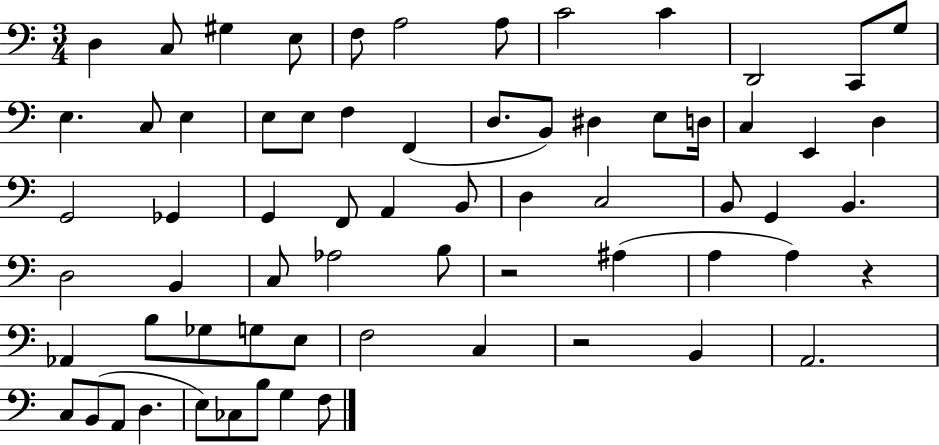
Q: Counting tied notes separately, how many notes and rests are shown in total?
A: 67